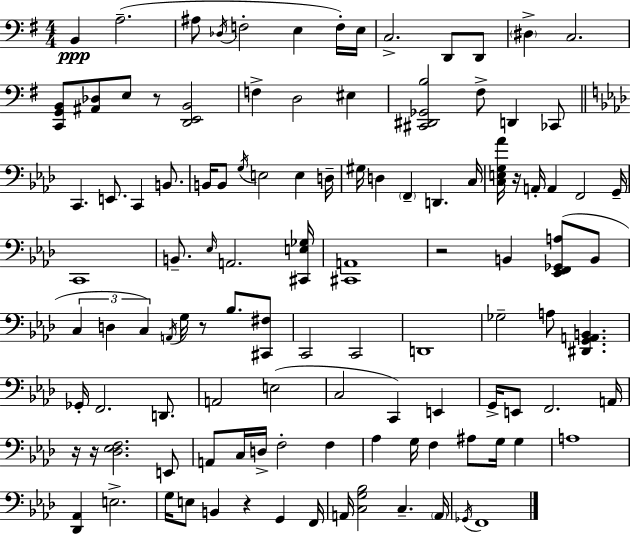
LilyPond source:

{
  \clef bass
  \numericTimeSignature
  \time 4/4
  \key e \minor
  b,4\ppp a2.--( | ais8 \acciaccatura { des16 } f2-. e4 f16-.) e16 | c2.-> d,8 d,8 | \parenthesize dis4-> c2. | \break <c, g, b,>8 <ais, des>8 e8 r8 <d, e, b,>2 | f4-> d2 eis4 | <cis, dis, ges, b>2 fis8-> d,4 ces,8 | \bar "||" \break \key aes \major c,4. e,8. c,4 b,8. | b,16 b,8 \acciaccatura { g16 } e2 e4 d16-- | gis16 d4 \parenthesize f,4-- d,4. c16 | <c e g aes'>16 r16 a,16-. a,4 f,2 g,16-- | \break c,1 | b,8.-- \grace { ees16 } a,2. <cis, e ges>16 | <cis, a,>1 | r2 b,4 <ees, f, ges, a>8( b,8 | \break \tuplet 3/2 { c4 d4 c4) } \acciaccatura { a,16 } g16 r8 bes8. <cis, fis>8 | c,2 c,2 | d,1 | ges2-- a8 <dis, g, a, b,>4. | \break ges,16-. f,2. d,8. | a,2 e2( | c2 c,4) e,4 | g,16-> e,8 f,2. a,16 | \break r16 r16 <des ees f>2. e,8 | a,8 c16 d16-> f2-. f4 | aes4 g16 f4 ais8 g16 g4 | a1 | \break <des, aes,>4 e2.-> | g16 e8 b,4 r4 g,4 f,16 | a,16 <c g bes>2 c4.-- \parenthesize a,16 | \acciaccatura { ges,16 } f,1 | \break \bar "|."
}